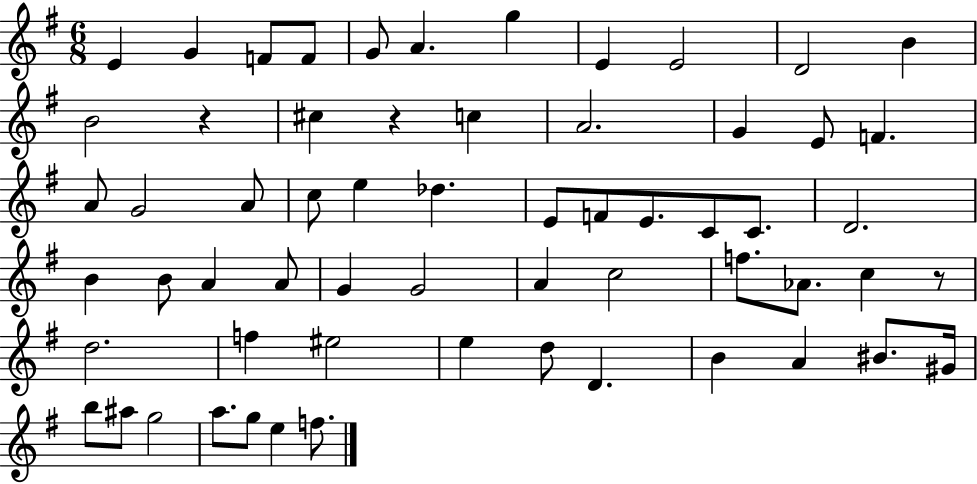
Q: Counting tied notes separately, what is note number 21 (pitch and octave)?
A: A4